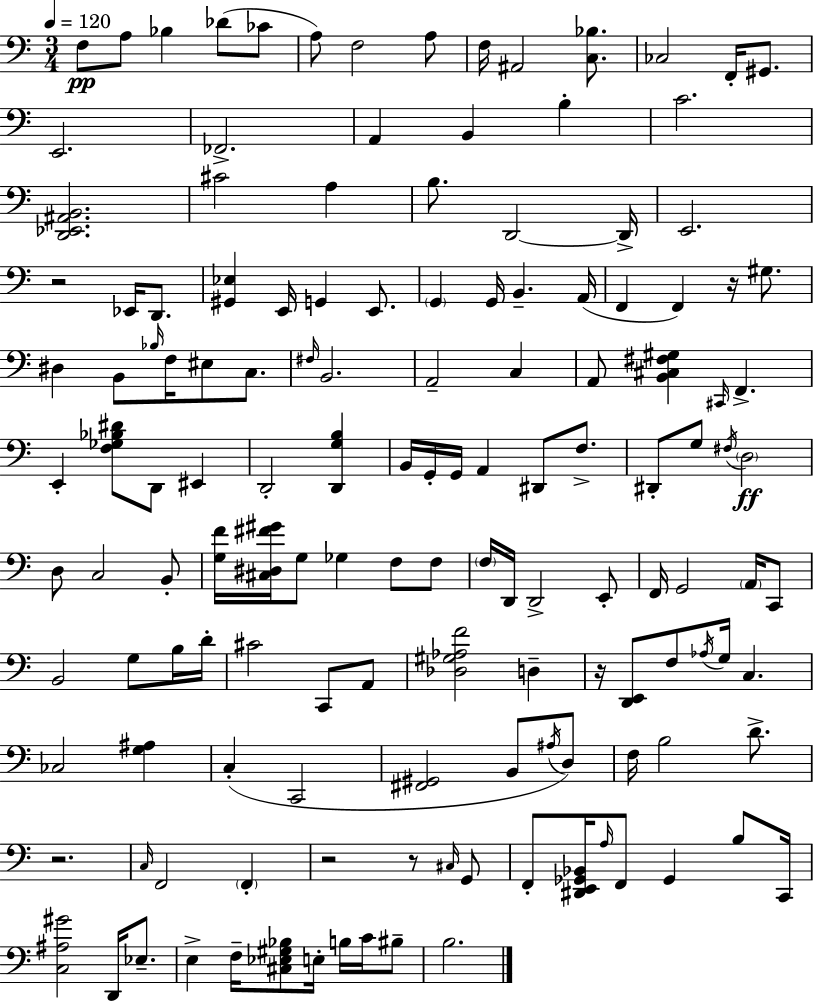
F3/e A3/e Bb3/q Db4/e Cb4/e A3/e F3/h A3/e F3/s A#2/h [C3,Bb3]/e. Cb3/h F2/s G#2/e. E2/h. Fb2/h. A2/q B2/q B3/q C4/h. [D2,Eb2,A#2,B2]/h. C#4/h A3/q B3/e. D2/h D2/s E2/h. R/h Eb2/s D2/e. [G#2,Eb3]/q E2/s G2/q E2/e. G2/q G2/s B2/q. A2/s F2/q F2/q R/s G#3/e. D#3/q B2/e {Bb3/s} F3/s E#3/e C3/e. {F#3/s} B2/h. A2/h C3/q A2/e [B2,C#3,F#3,G#3]/q {C#2/s} F2/q. E2/q [F3,Gb3,Bb3,D#4]/e D2/e E#2/q D2/h [D2,G3,B3]/q B2/s G2/s G2/s A2/q D#2/e F3/e. D#2/e G3/e {F#3/s} D3/h D3/e C3/h B2/e [G3,F4]/s [C#3,D#3,F#4,G#4]/s G3/e Gb3/q F3/e F3/e F3/s D2/s D2/h E2/e F2/s G2/h A2/s C2/e B2/h G3/e B3/s D4/s C#4/h C2/e A2/e [Db3,G#3,Ab3,F4]/h D3/q R/s [D2,E2]/e F3/e {Ab3/s} G3/s C3/q. Cb3/h [G3,A#3]/q C3/q C2/h [F#2,G#2]/h B2/e {A#3/s} D3/e F3/s B3/h D4/e. R/h. {C3/s} F2/h F2/q R/h R/e {C#3/s} G2/e F2/e [D#2,E2,Gb2,Bb2]/s {A3/s} F2/e Gb2/q B3/e C2/s [C3,A#3,G#4]/h D2/s Eb3/e. E3/q F3/s [C#3,Eb3,G#3,Bb3]/e E3/s B3/s C4/s B#3/e B3/h.